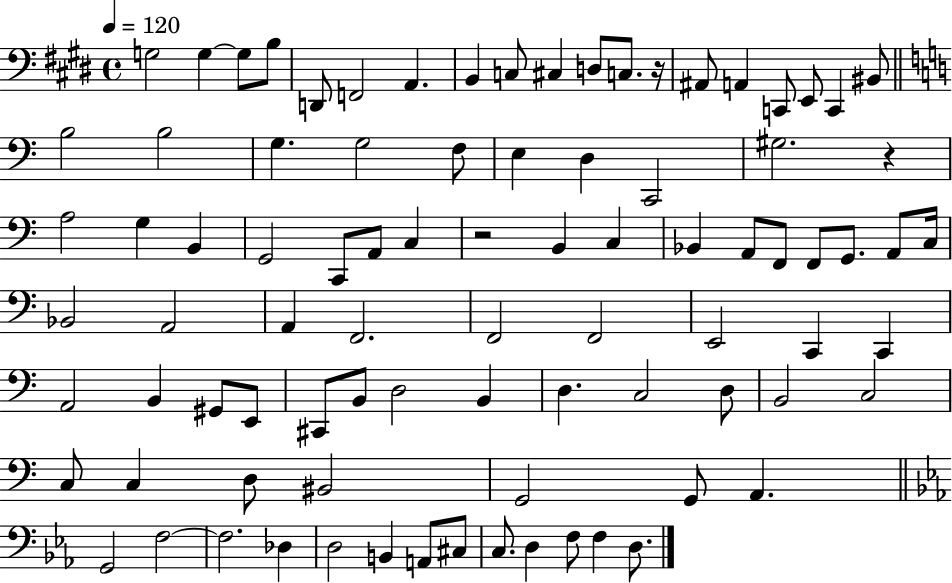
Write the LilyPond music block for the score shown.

{
  \clef bass
  \time 4/4
  \defaultTimeSignature
  \key e \major
  \tempo 4 = 120
  g2 g4~ g8 b8 | d,8 f,2 a,4. | b,4 c8 cis4 d8 c8. r16 | ais,8 a,4 c,8 e,8 c,4 bis,8 | \break \bar "||" \break \key c \major b2 b2 | g4. g2 f8 | e4 d4 c,2 | gis2. r4 | \break a2 g4 b,4 | g,2 c,8 a,8 c4 | r2 b,4 c4 | bes,4 a,8 f,8 f,8 g,8. a,8 c16 | \break bes,2 a,2 | a,4 f,2. | f,2 f,2 | e,2 c,4 c,4 | \break a,2 b,4 gis,8 e,8 | cis,8 b,8 d2 b,4 | d4. c2 d8 | b,2 c2 | \break c8 c4 d8 bis,2 | g,2 g,8 a,4. | \bar "||" \break \key ees \major g,2 f2~ | f2. des4 | d2 b,4 a,8 cis8 | c8. d4 f8 f4 d8. | \break \bar "|."
}